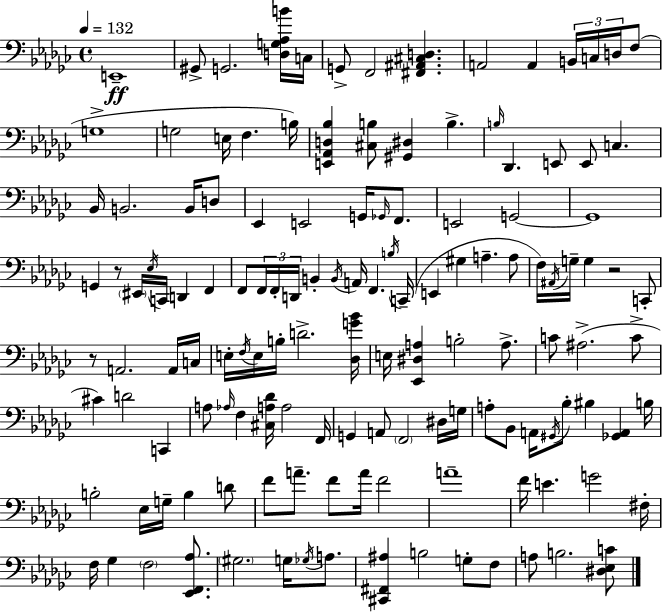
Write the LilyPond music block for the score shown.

{
  \clef bass
  \time 4/4
  \defaultTimeSignature
  \key ees \minor
  \tempo 4 = 132
  e,1--\ff | gis,8-> g,2. <d g aes b'>16 c16 | g,8-> f,2 <fis, ais, cis d>4. | a,2 a,4 \tuplet 3/2 { b,16 c16 d16 } f8( | \break g1-> | g2 e16 f4. b16) | <e, aes, d bes>4 <cis b>8 <gis, dis>4 b4.-> | \grace { b16 } des,4. e,8 e,8 c4. | \break bes,16 b,2. b,16 d8 | ees,4 e,2 g,16 \grace { ges,16 } f,8. | e,2 g,2~ | g,1 | \break g,4 r8 \parenthesize eis,16 \acciaccatura { ees16 } c,16 d,4 f,4 | f,8 \tuplet 3/2 { f,16 f,16-. d,16 } b,4-. \acciaccatura { b,16 } a,16 f,4. \acciaccatura { b16 } c,16--( | e,4 gis4 a4.-- a8 | f16) \acciaccatura { ais,16 } g16-- g4 r2 c,8-. | \break r8 a,2. a,16 c16 | e16-. \acciaccatura { f16 } e16 b16-. d'2.-> <des g' bes'>16 | e16 <ees, dis a>4 b2-. a8.-> | c'8 ais2.->( c'8-> | \break cis'4) d'2 c,4 | a8 \grace { aes16 } f4 <cis a des'>16 a2 f,16 | g,4 a,8 \parenthesize f,2 dis16 g16 | a8-. bes,8 a,16 \acciaccatura { gis,16 } bes8-. bis4 <ges, a,>4 b16 | \break b2-. ees16 g16-- b4 d'8 | f'8 a'8.-- f'8 a'16 f'2 | a'1-- | f'16 e'4. g'2 fis16-. | \break f16 ges4 \parenthesize f2 <ees, f, aes>8. | \parenthesize gis2. g16 \acciaccatura { ges16 } a8. | <cis, fis, ais>4 b2 g8-. f8 | a8 b2. <dis ees c'>8 | \break \bar "|."
}